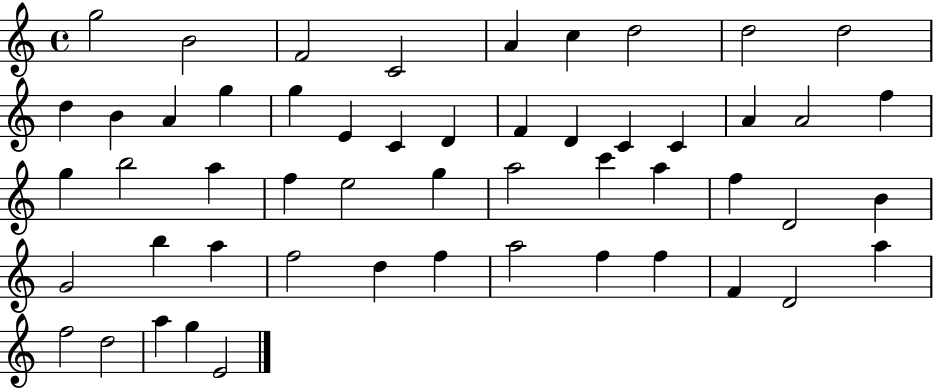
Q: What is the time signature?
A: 4/4